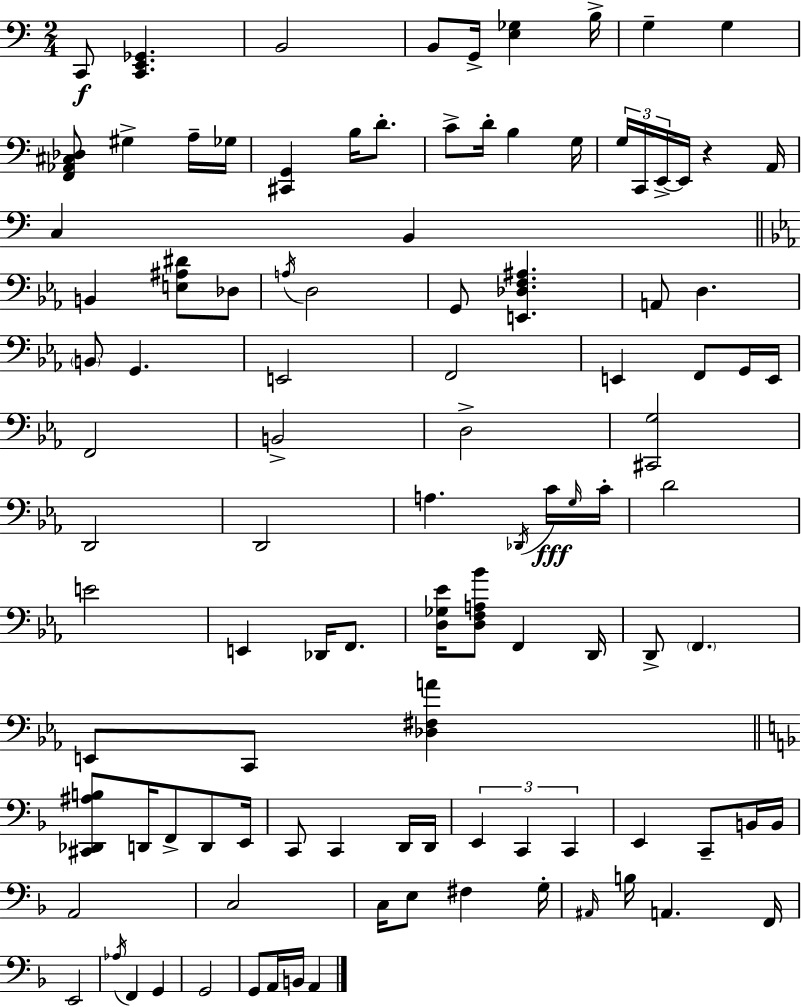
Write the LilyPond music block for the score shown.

{
  \clef bass
  \numericTimeSignature
  \time 2/4
  \key c \major
  c,8\f <c, e, ges,>4. | b,2 | b,8 g,16-> <e ges>4 b16-> | g4-- g4 | \break <f, aes, cis des>8 gis4-> a16-- ges16 | <cis, g,>4 b16 d'8.-. | c'8-> d'16-. b4 g16 | \tuplet 3/2 { g16 c,16 e,16->~ } e,16 r4 a,16 | \break c4 b,4 | \bar "||" \break \key c \minor b,4 <e ais dis'>8 des8 | \acciaccatura { a16 } d2 | g,8 <e, des f ais>4. | a,8 d4. | \break \parenthesize b,8 g,4. | e,2 | f,2 | e,4 f,8 g,16 e,16 | \break f,2 | b,2-> | d2-> | <cis, g>2 | \break d,2 | d,2 | a4. \acciaccatura { des,16 }\fff c'16 \grace { g16 } c'16-. | d'2 | \break e'2 | e,4 des,16 f,8. | <d ges ees'>16 <d f a bes'>8 f,4 d,16 | d,8-> \parenthesize f,4. | \break e,8 c,8 <des fis a'>4 | \bar "||" \break \key f \major <cis, des, ais b>8 d,16 f,8-> d,8 e,16 | c,8 c,4 d,16 d,16 | \tuplet 3/2 { e,4 c,4 c,4 } | e,4 c,8-- b,16 b,16 | \break a,2 | c2 | c16 e8 fis4 g16-. | \grace { ais,16 } b16 a,4. f,16 | \break e,2 | \acciaccatura { aes16 } f,4 g,4 | g,2 | g,8 a,16 b,16 a,4 | \break \bar "|."
}